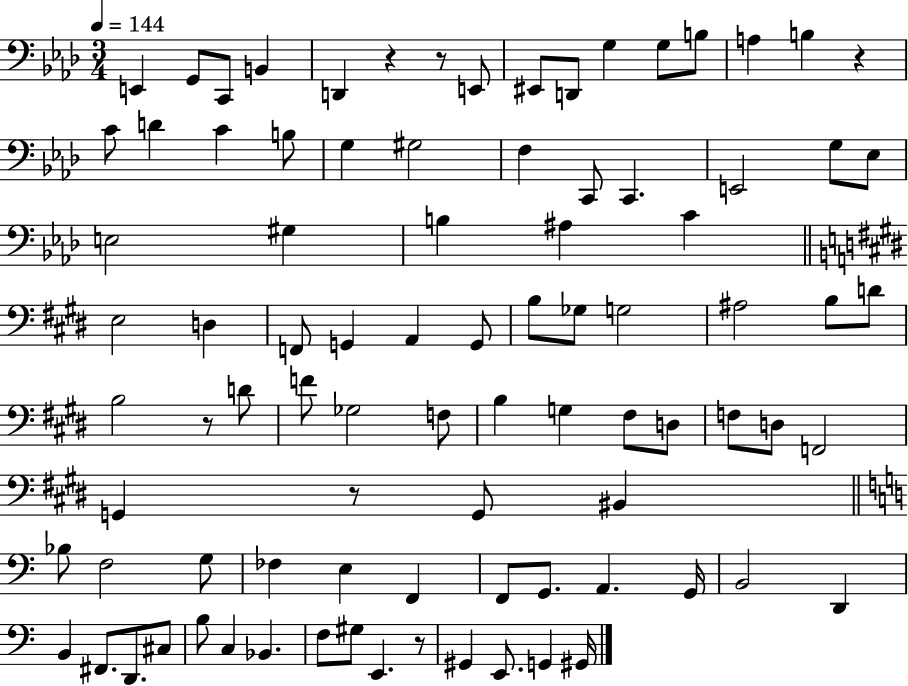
E2/q G2/e C2/e B2/q D2/q R/q R/e E2/e E#2/e D2/e G3/q G3/e B3/e A3/q B3/q R/q C4/e D4/q C4/q B3/e G3/q G#3/h F3/q C2/e C2/q. E2/h G3/e Eb3/e E3/h G#3/q B3/q A#3/q C4/q E3/h D3/q F2/e G2/q A2/q G2/e B3/e Gb3/e G3/h A#3/h B3/e D4/e B3/h R/e D4/e F4/e Gb3/h F3/e B3/q G3/q F#3/e D3/e F3/e D3/e F2/h G2/q R/e G2/e B#2/q Bb3/e F3/h G3/e Fb3/q E3/q F2/q F2/e G2/e. A2/q. G2/s B2/h D2/q B2/q F#2/e. D2/e. C#3/e B3/e C3/q Bb2/q. F3/e G#3/e E2/q. R/e G#2/q E2/e. G2/q G#2/s